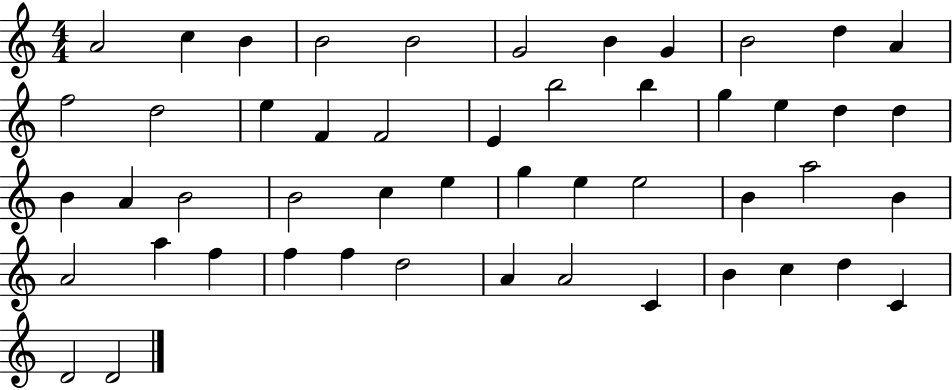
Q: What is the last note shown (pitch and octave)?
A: D4